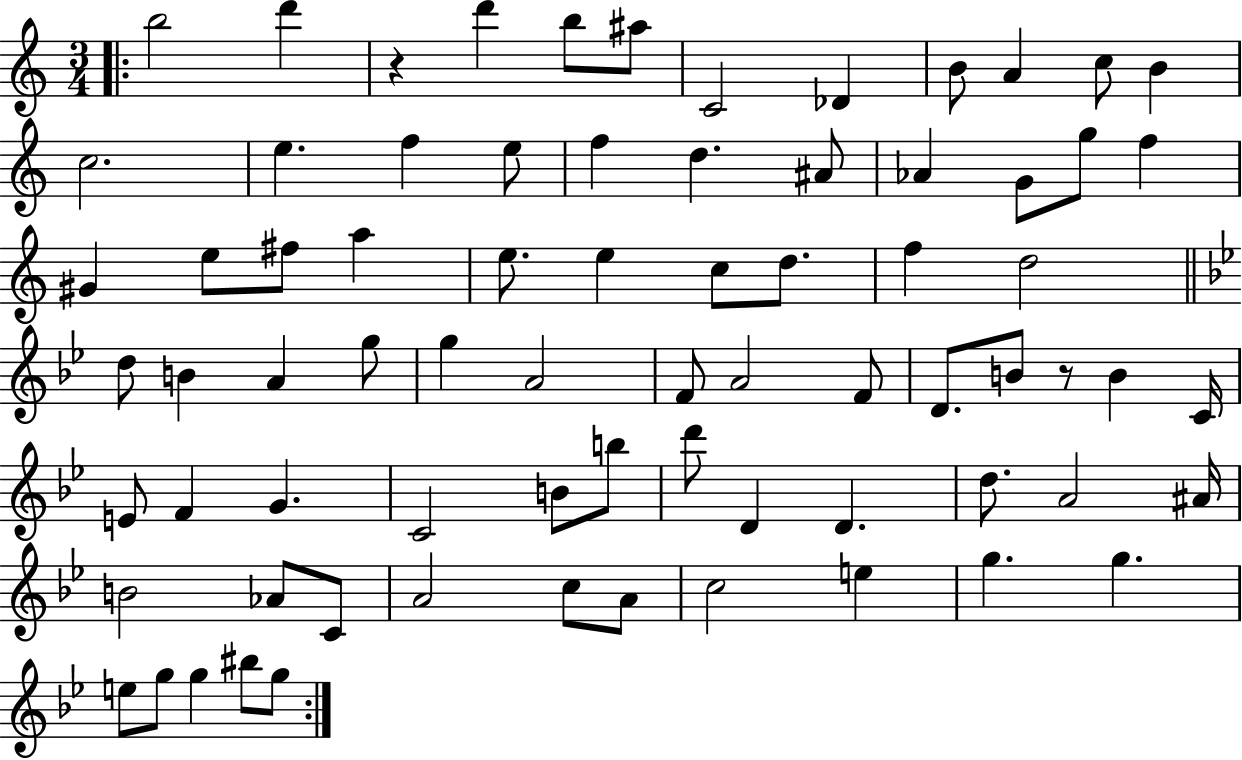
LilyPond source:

{
  \clef treble
  \numericTimeSignature
  \time 3/4
  \key c \major
  \repeat volta 2 { \bar ".|:" b''2 d'''4 | r4 d'''4 b''8 ais''8 | c'2 des'4 | b'8 a'4 c''8 b'4 | \break c''2. | e''4. f''4 e''8 | f''4 d''4. ais'8 | aes'4 g'8 g''8 f''4 | \break gis'4 e''8 fis''8 a''4 | e''8. e''4 c''8 d''8. | f''4 d''2 | \bar "||" \break \key bes \major d''8 b'4 a'4 g''8 | g''4 a'2 | f'8 a'2 f'8 | d'8. b'8 r8 b'4 c'16 | \break e'8 f'4 g'4. | c'2 b'8 b''8 | d'''8 d'4 d'4. | d''8. a'2 ais'16 | \break b'2 aes'8 c'8 | a'2 c''8 a'8 | c''2 e''4 | g''4. g''4. | \break e''8 g''8 g''4 bis''8 g''8 | }
}